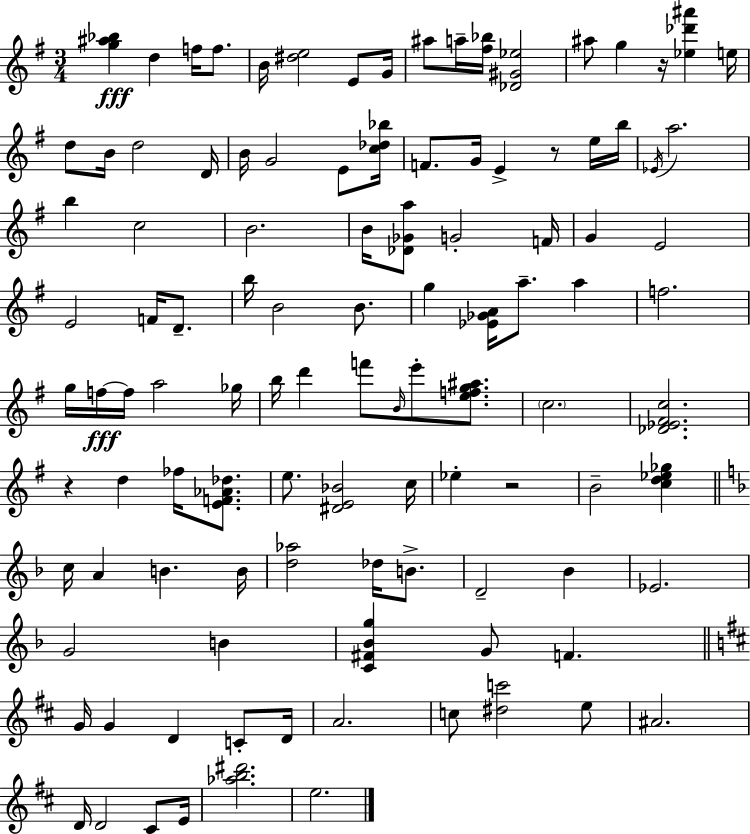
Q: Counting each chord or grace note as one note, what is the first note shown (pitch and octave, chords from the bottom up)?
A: [G5,A#5,Bb5]